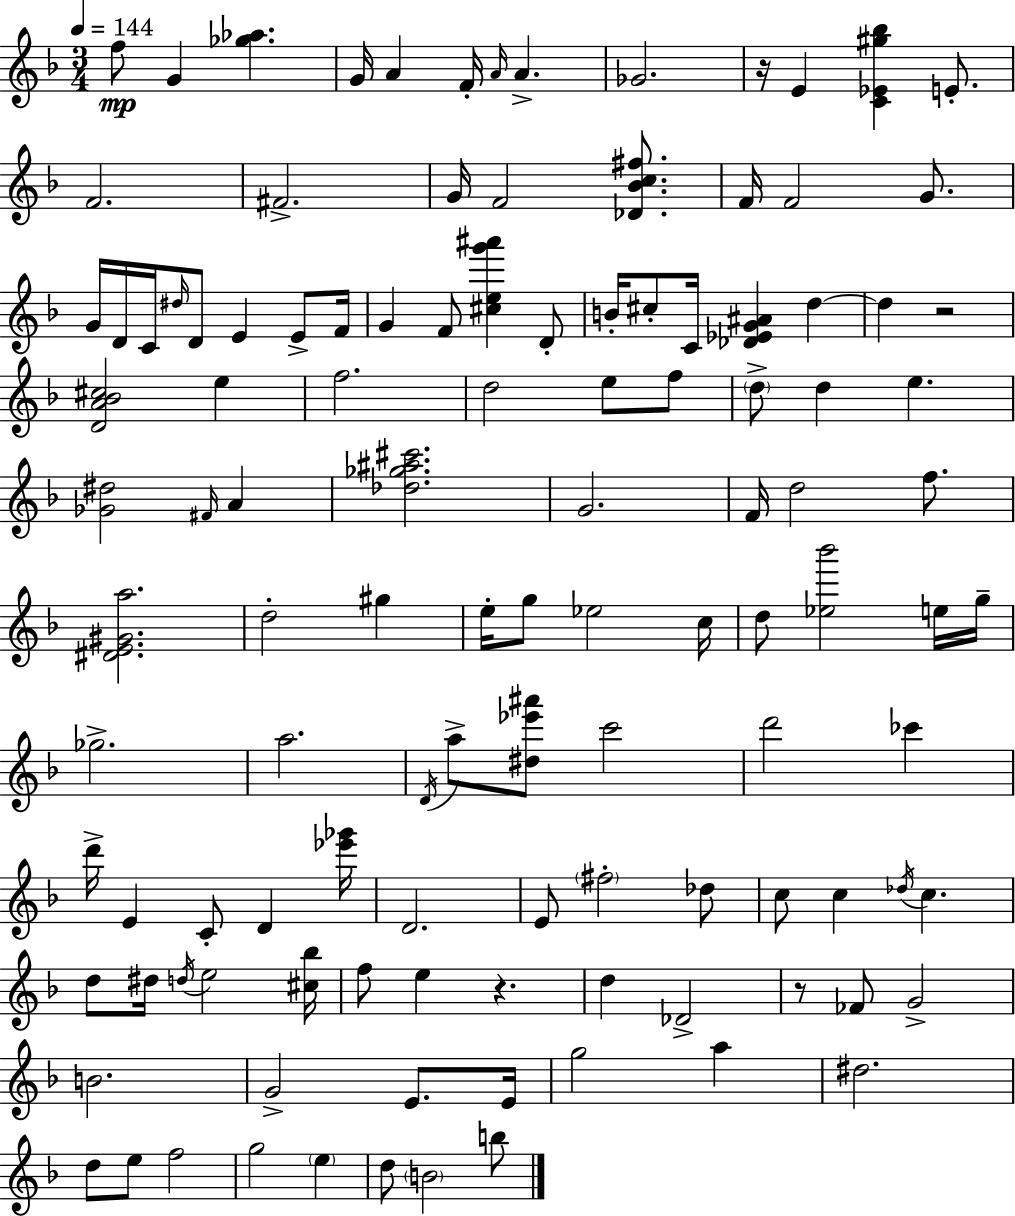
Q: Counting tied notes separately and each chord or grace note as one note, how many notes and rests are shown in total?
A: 117